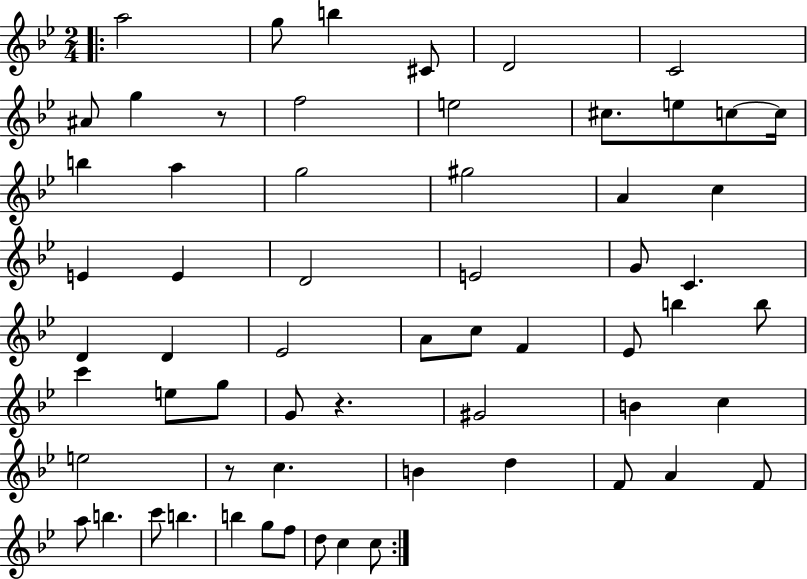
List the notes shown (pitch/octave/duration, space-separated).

A5/h G5/e B5/q C#4/e D4/h C4/h A#4/e G5/q R/e F5/h E5/h C#5/e. E5/e C5/e C5/s B5/q A5/q G5/h G#5/h A4/q C5/q E4/q E4/q D4/h E4/h G4/e C4/q. D4/q D4/q Eb4/h A4/e C5/e F4/q Eb4/e B5/q B5/e C6/q E5/e G5/e G4/e R/q. G#4/h B4/q C5/q E5/h R/e C5/q. B4/q D5/q F4/e A4/q F4/e A5/e B5/q. C6/e B5/q. B5/q G5/e F5/e D5/e C5/q C5/e